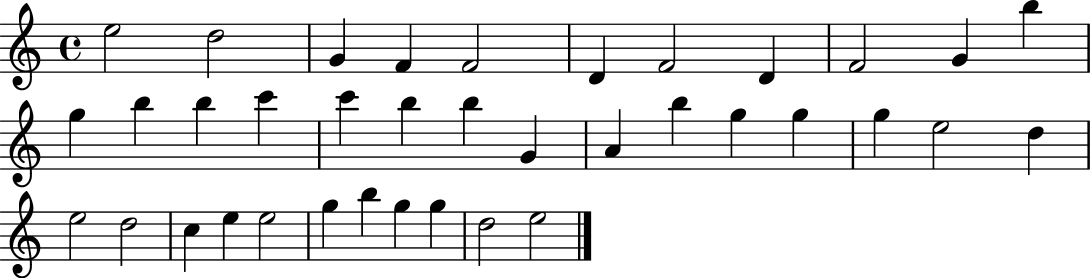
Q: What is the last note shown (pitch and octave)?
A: E5